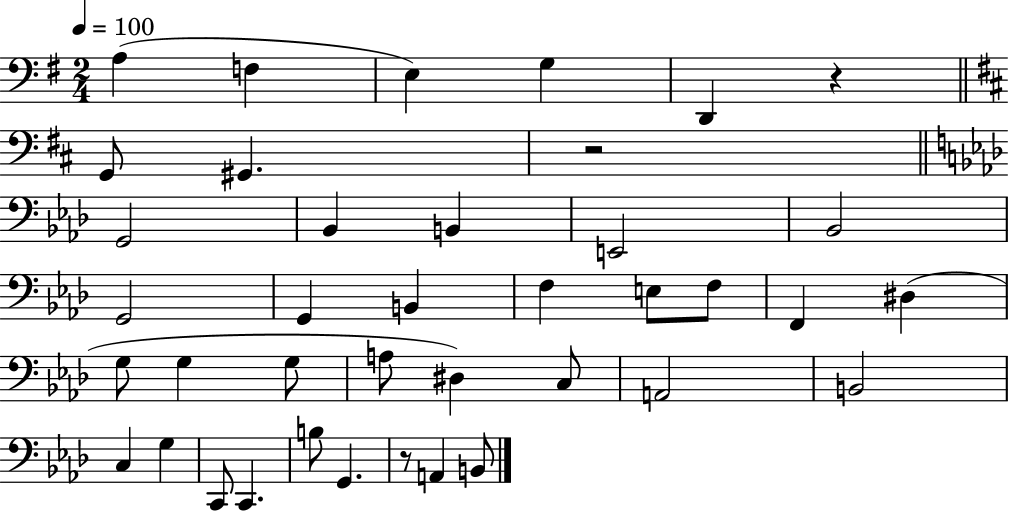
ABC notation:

X:1
T:
M:2/4
L:1/8
Q:1/4=100
K:G clef=bass
(A,2 =F,2 | E,2) G,2 | D,,2 z2 ||
K:D clef=bass
G,, ^G,,3 | z4 ||
K:Ab clef=bass
G,,4 | B,,2 =B,,2 | =E,,4 | B,,4 |
G,,4 | G,,2 =B,,2 | F,2 =E, F, | F,,2 (^D,2 |
G, G,2 G, | =A, ^D,2) C, | =A,,4 | =B,,4 |
C,2 G,2 | C,, C,,3 | =B, G,,3 | z =A,,2 =B,, |]